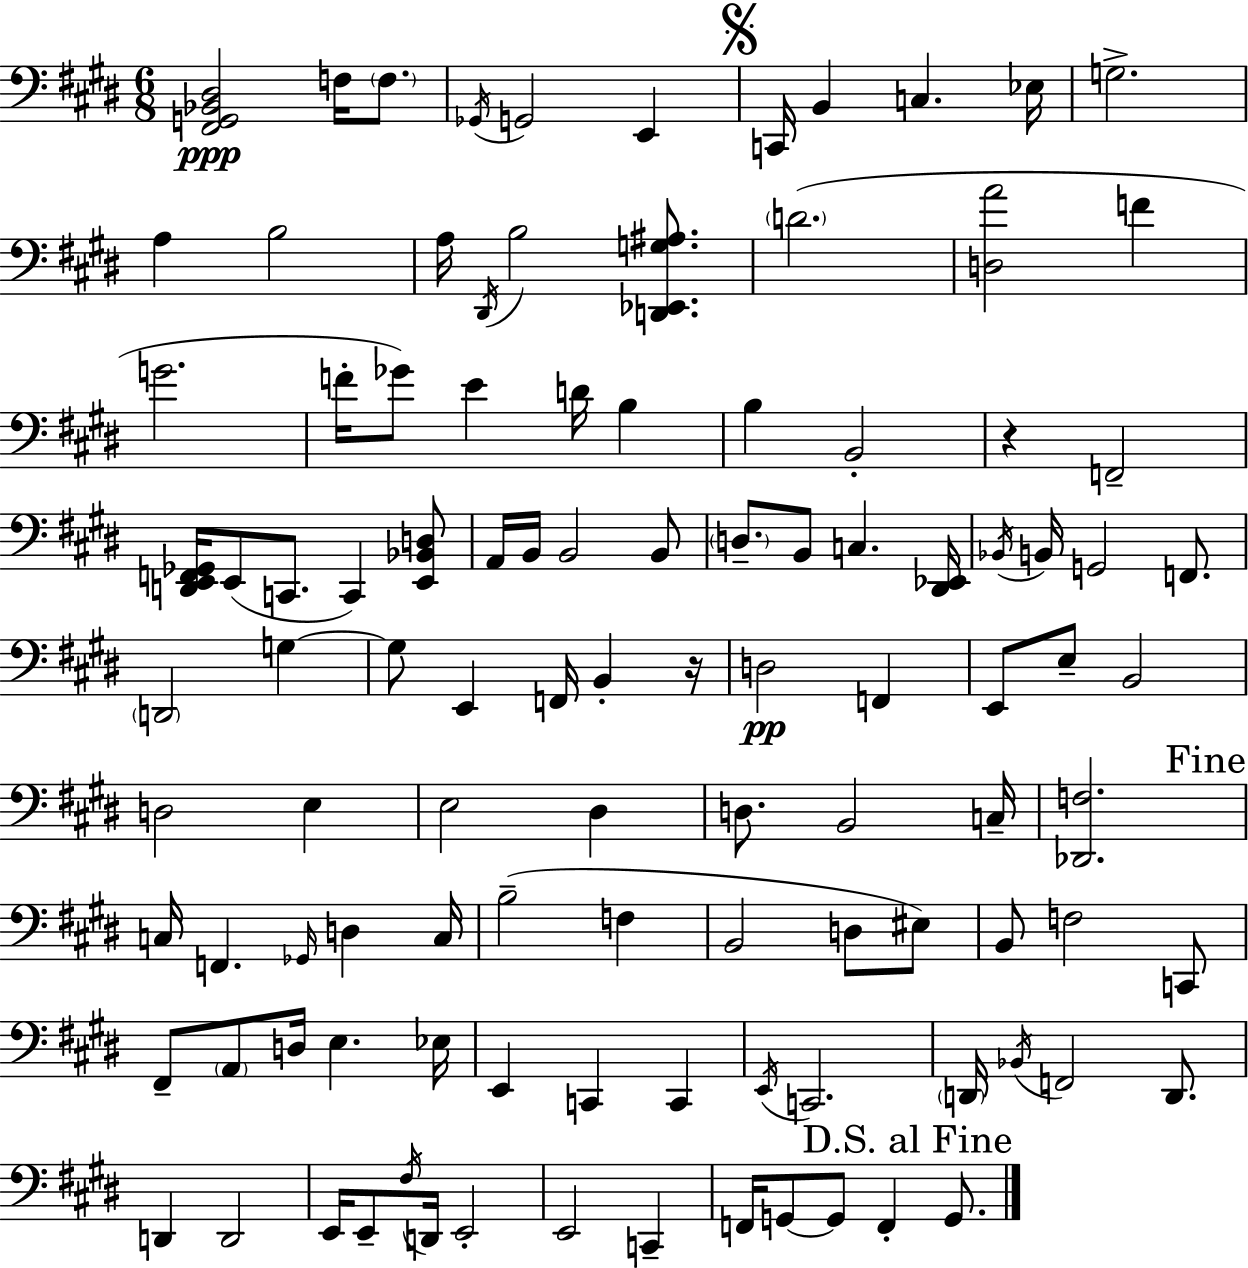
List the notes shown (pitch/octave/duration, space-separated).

[F#2,G2,Bb2,D#3]/h F3/s F3/e. {Gb2/s} G2/h E2/q C2/s B2/q C3/q. Eb3/s G3/h. A3/q B3/h A3/s {D#2/s} B3/h [D2,Eb2,G3,A#3]/e. D4/h. [D3,A4]/h F4/q G4/h. F4/s Gb4/e E4/q D4/s B3/q B3/q B2/h R/q F2/h [D2,E2,F2,Gb2]/s E2/e C2/e. C2/q [E2,Bb2,D3]/e A2/s B2/s B2/h B2/e D3/e. B2/e C3/q. [D#2,Eb2]/s {Bb2/s} B2/s G2/h F2/e. D2/h G3/q G3/e E2/q F2/s B2/q R/s D3/h F2/q E2/e E3/e B2/h D3/h E3/q E3/h D#3/q D3/e. B2/h C3/s [Db2,F3]/h. C3/s F2/q. {Gb2/s} D3/q C3/s B3/h F3/q B2/h D3/e E#3/e B2/e F3/h C2/e F#2/e A2/e D3/s E3/q. Eb3/s E2/q C2/q C2/q {E2/s} C2/h. D2/s {Bb2/s} F2/h D2/e. D2/q D2/h E2/s E2/e {F#3/s} D2/s E2/h E2/h C2/q F2/s G2/e G2/e F2/q G2/e.